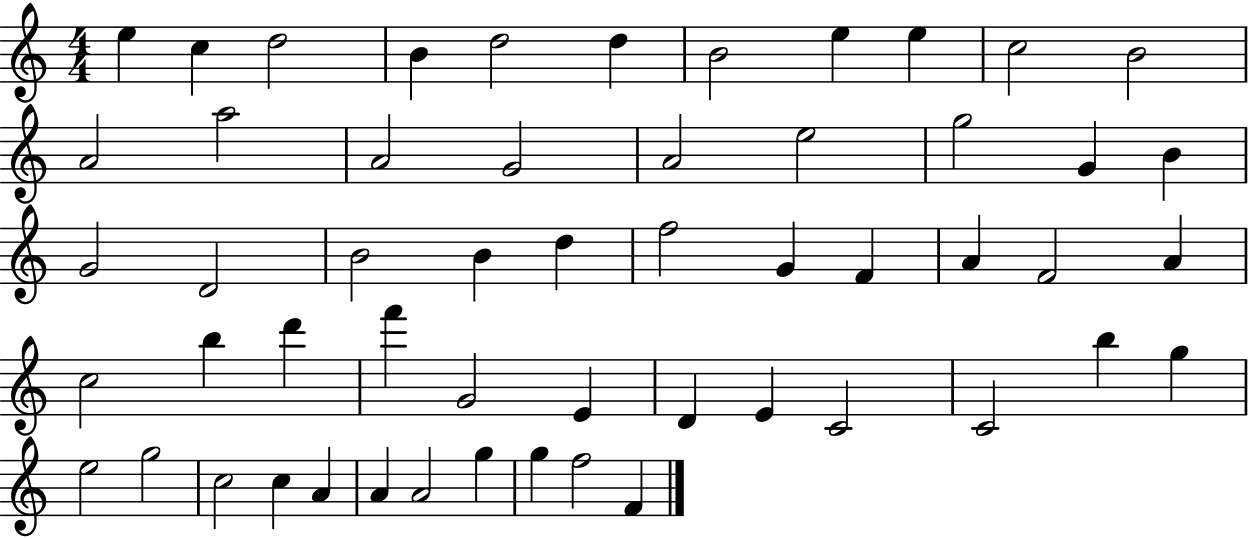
X:1
T:
M:4/4
L:1/8
K:C
e2 c2 d4 | B2 d4 d2 | B4 e2 e2 | c4 B4 |
A4 a4 | A4 G4 | A4 e4 | g4 G2 B2 |
G4 D4 | B4 B2 d2 | f4 G2 F2 | A2 F4 A2 |
c4 b2 d'2 | f'2 G4 E2 | D2 E2 C4 | C4 b2 g2 |
e4 g4 | c4 c2 A2 | A2 A4 g2 | g2 f4 F2 |]